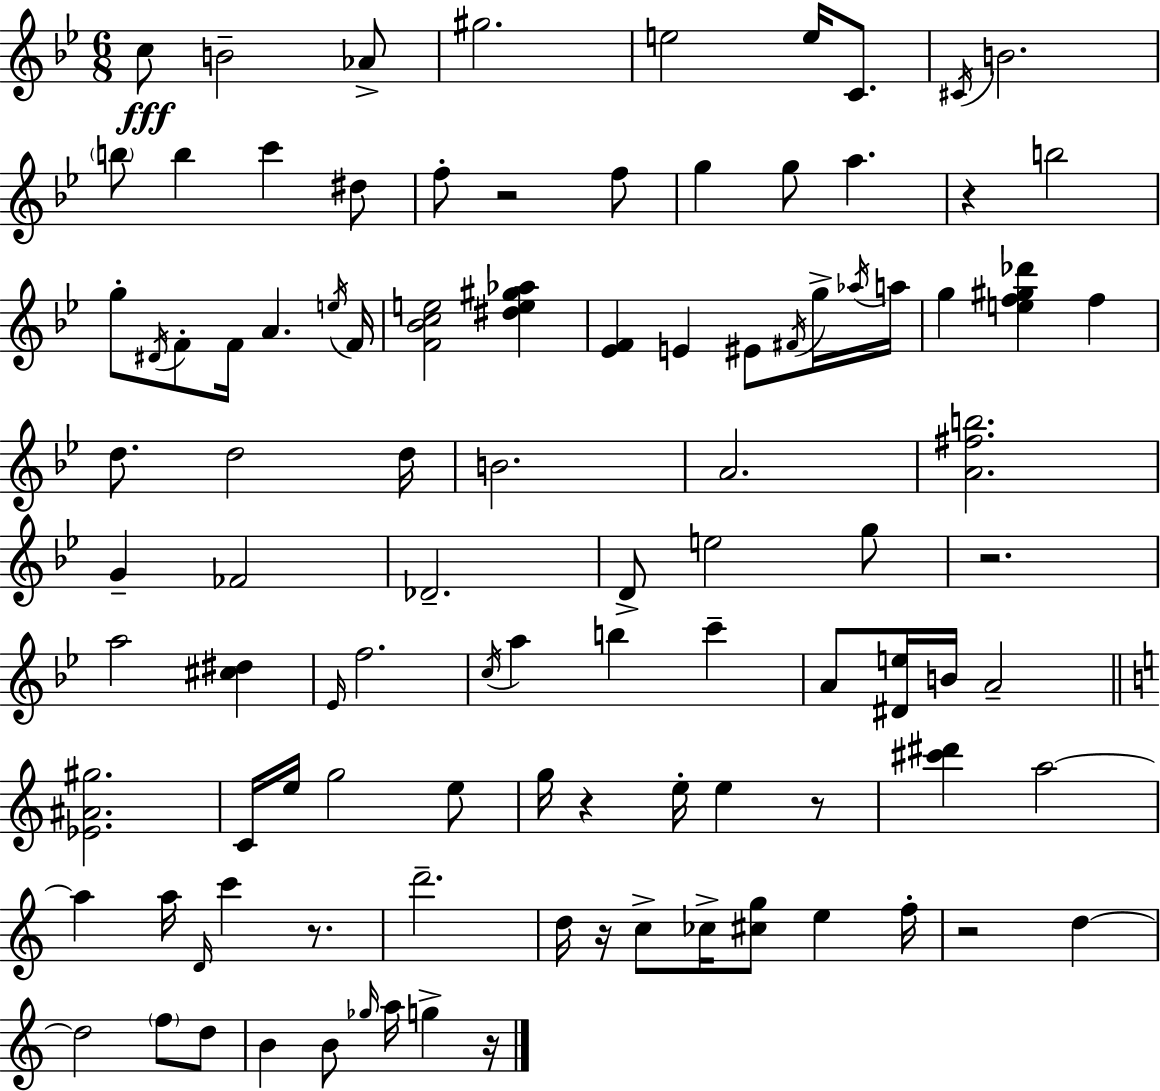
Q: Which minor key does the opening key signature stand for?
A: G minor